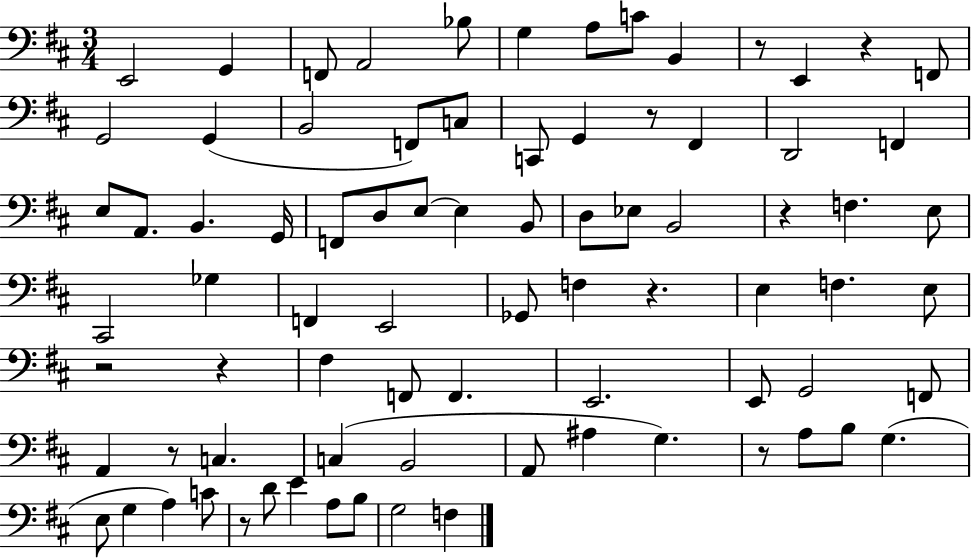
{
  \clef bass
  \numericTimeSignature
  \time 3/4
  \key d \major
  e,2 g,4 | f,8 a,2 bes8 | g4 a8 c'8 b,4 | r8 e,4 r4 f,8 | \break g,2 g,4( | b,2 f,8) c8 | c,8 g,4 r8 fis,4 | d,2 f,4 | \break e8 a,8. b,4. g,16 | f,8 d8 e8~ e4 b,8 | d8 ees8 b,2 | r4 f4. e8 | \break cis,2 ges4 | f,4 e,2 | ges,8 f4 r4. | e4 f4. e8 | \break r2 r4 | fis4 f,8 f,4. | e,2. | e,8 g,2 f,8 | \break a,4 r8 c4. | c4( b,2 | a,8 ais4 g4.) | r8 a8 b8 g4.( | \break e8 g4 a4) c'8 | r8 d'8 e'4 a8 b8 | g2 f4 | \bar "|."
}